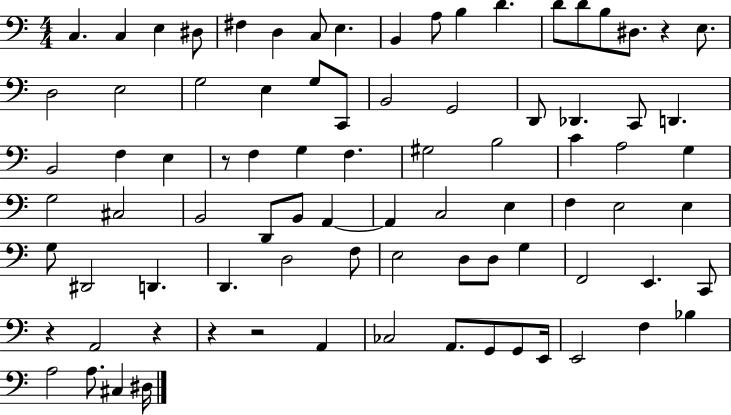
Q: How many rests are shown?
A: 6